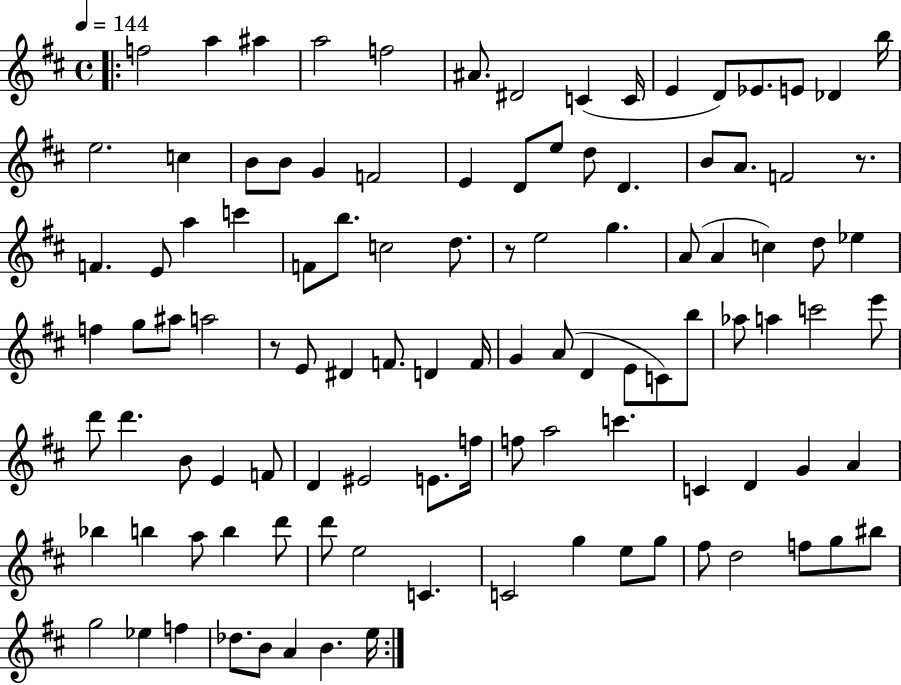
F5/h A5/q A#5/q A5/h F5/h A#4/e. D#4/h C4/q C4/s E4/q D4/e Eb4/e. E4/e Db4/q B5/s E5/h. C5/q B4/e B4/e G4/q F4/h E4/q D4/e E5/e D5/e D4/q. B4/e A4/e. F4/h R/e. F4/q. E4/e A5/q C6/q F4/e B5/e. C5/h D5/e. R/e E5/h G5/q. A4/e A4/q C5/q D5/e Eb5/q F5/q G5/e A#5/e A5/h R/e E4/e D#4/q F4/e. D4/q F4/s G4/q A4/e D4/q E4/e C4/e B5/e Ab5/e A5/q C6/h E6/e D6/e D6/q. B4/e E4/q F4/e D4/q E#4/h E4/e. F5/s F5/e A5/h C6/q. C4/q D4/q G4/q A4/q Bb5/q B5/q A5/e B5/q D6/e D6/e E5/h C4/q. C4/h G5/q E5/e G5/e F#5/e D5/h F5/e G5/e B#5/e G5/h Eb5/q F5/q Db5/e. B4/e A4/q B4/q. E5/s